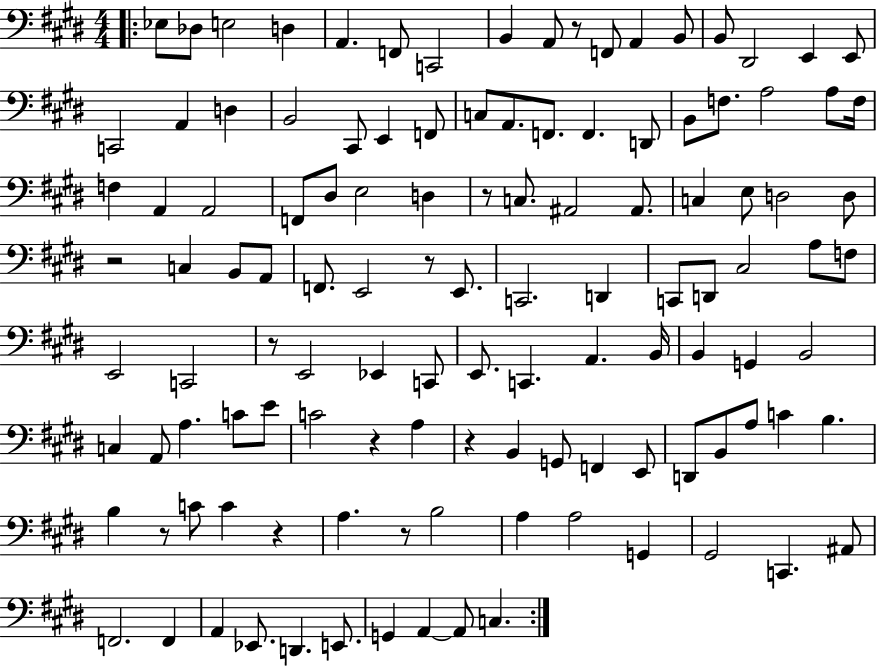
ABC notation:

X:1
T:
M:4/4
L:1/8
K:E clef=bass
|: _E, _D, =E,4 =D,2 | A,,3 =F,, =C,,4 | B,,2 A,, z =F,, A,,2 B,, | B,, D,,4 E,,2 E,, |
=C,,4 A,,2 =D,2 | B,,4 C,, E,,2 =F,, | =C, A,,3/2 =F,,3/2 =F,,3 =D,, | B,, =F,3/2 A,4 A, =F,/2 |
=F,2 A,,2 A,,4 | =F,, D, E,4 =D,2 | z =C,3/2 ^A,,4 ^A,,3/2 | =C,2 E, =D,4 =D, |
z4 =C,2 B,, A,, | =F,,3/2 E,,4 z E,,3/2 | =C,,6 =D,,2 | =C,, =D,, ^C,4 A, =F, |
E,,4 =C,,4 | z E,,4 _E,,2 =C,, | E,,3/2 =C,,3 A,,3 B,,/2 | B,,2 =G,,2 B,,4 |
=C,2 A,, A,3 =C E | =C4 z2 A,2 | z2 B,,2 =G,, =F,,2 E,, | =D,, B,, A, =C2 B,3 |
B,2 z =C =C2 z2 | A,3 z B,4 | A,2 A,4 =G,,2 | G,,4 =C,,3 ^A,, |
=F,,6 =F,,2 | A,,2 _E,,3/2 =D,,3 =E,,3/2 | =G,,2 A,,2- A,, =C,3 :|